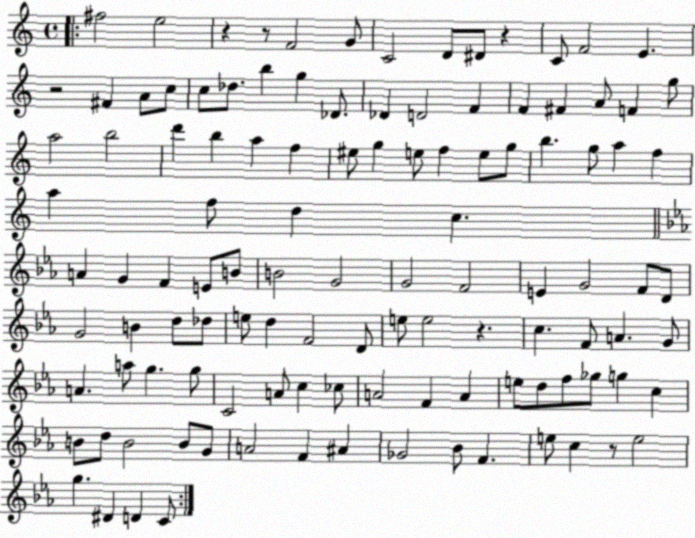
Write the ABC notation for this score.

X:1
T:
M:C
L:1/8
K:C
|: ^f4 e4 | z2 z F4 G | C4 D ^D z2 | C F4 E3 |
z4 ^F2 A c | c _d3/2 b2 g2 _D3/2 | _D2 =D4 F2 | F2 ^F2 A =F2 g |
a4 b4 | d'2 b2 a2 f2 | ^e g2 =e f2 =e g | b3 g a2 f2 |
a2 f d2 c3 ||
K:Cm
=A2 G2 F2 =E =B | =B4 G4 | G4 F4 | =E2 G4 F D |
G4 =B2 d _d | =e d2 F4 D | =e =e4 z3 | c3 F =A3 G |
=A3 =a g3 g | C4 =A c2 _c | =A4 F2 =A2 | =e d f _g =g2 c2 |
=B d =B4 =B G | =A4 F2 ^A2 | _G4 B F3 | =e c2 z =e4 |
g3 ^D2 =D2 C :|